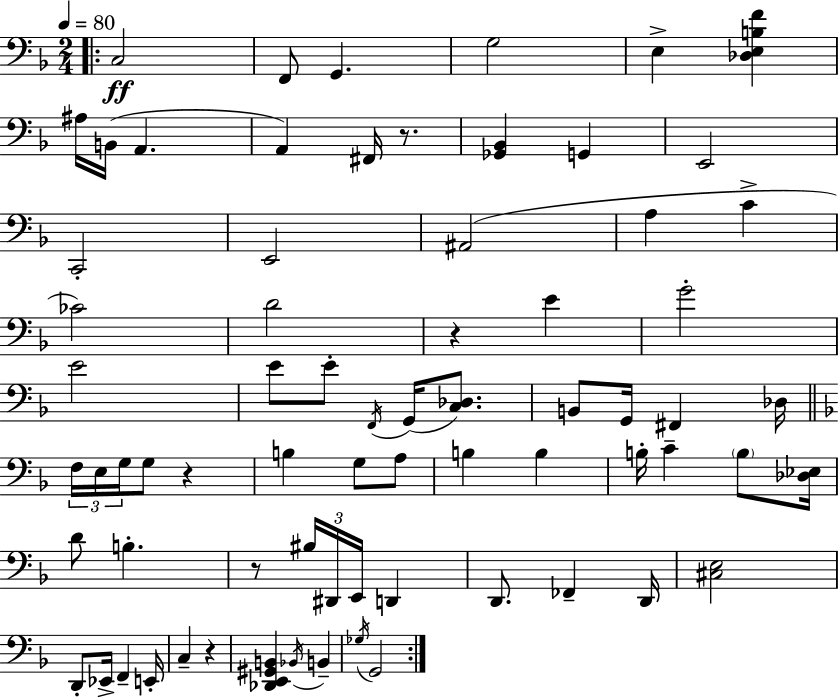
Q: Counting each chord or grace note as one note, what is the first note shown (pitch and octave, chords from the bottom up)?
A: C3